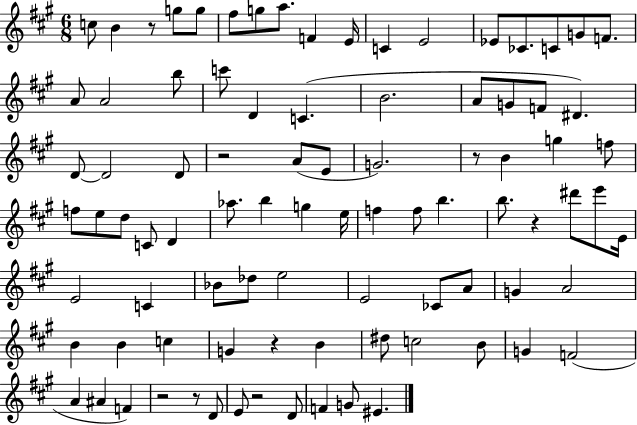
C5/e B4/q R/e G5/e G5/e F#5/e G5/e A5/e. F4/q E4/s C4/q E4/h Eb4/e Cb4/e. C4/e G4/e F4/e. A4/e A4/h B5/e C6/e D4/q C4/q. B4/h. A4/e G4/e F4/e D#4/q. D4/e D4/h D4/e R/h A4/e E4/e G4/h. R/e B4/q G5/q F5/e F5/e E5/e D5/e C4/e D4/q Ab5/e. B5/q G5/q E5/s F5/q F5/e B5/q. B5/e. R/q D#6/e E6/e E4/s E4/h C4/q Bb4/e Db5/e E5/h E4/h Cb4/e A4/e G4/q A4/h B4/q B4/q C5/q G4/q R/q B4/q D#5/e C5/h B4/e G4/q F4/h A4/q A#4/q F4/q R/h R/e D4/e E4/e R/h D4/e F4/q G4/e E#4/q.